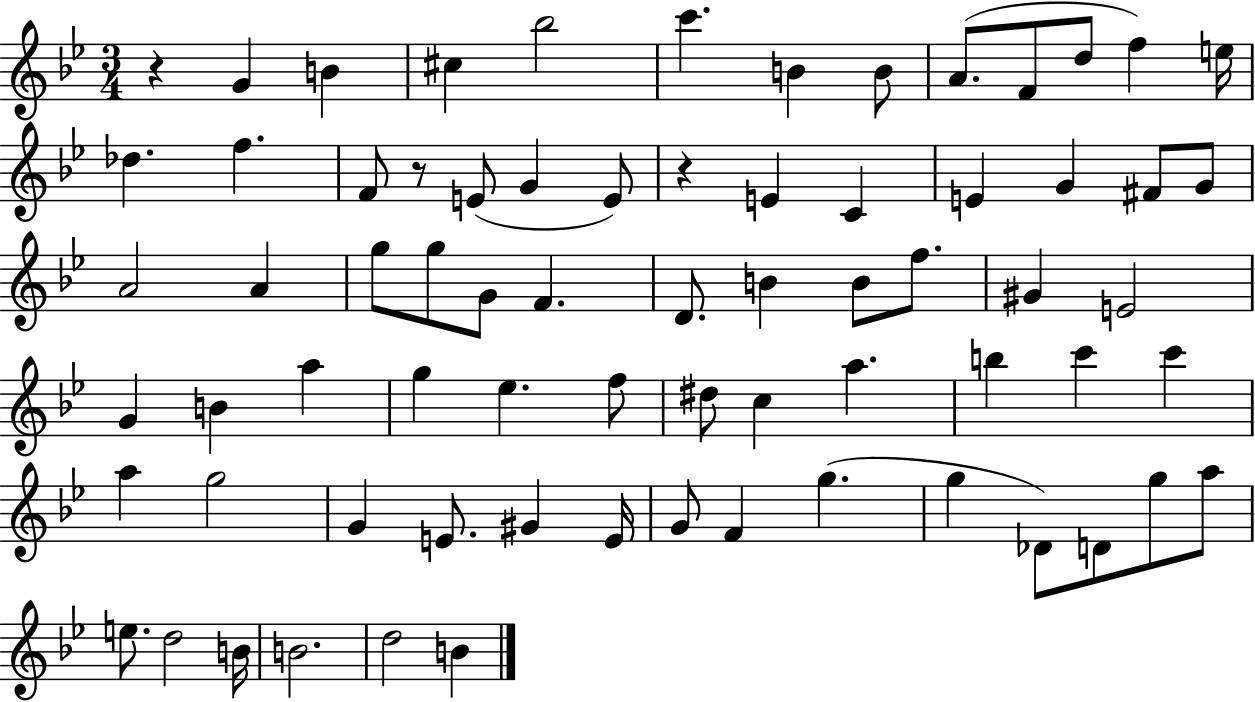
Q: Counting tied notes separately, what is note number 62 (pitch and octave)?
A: A5